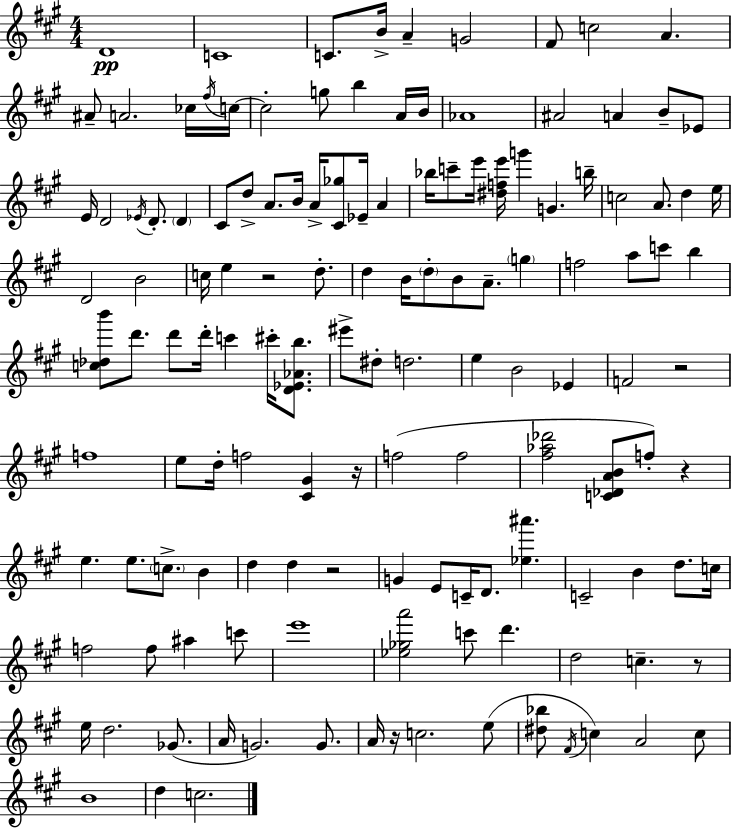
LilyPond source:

{
  \clef treble
  \numericTimeSignature
  \time 4/4
  \key a \major
  d'1\pp | c'1 | c'8. b'16-> a'4-- g'2 | fis'8 c''2 a'4. | \break ais'8-- a'2. ces''16 \acciaccatura { fis''16 } c''16~ | c''2-. g''8 b''4 a'16 b'16 | aes'1 | ais'2 a'4 b'8-- ees'8 | \break e'16 d'2 \acciaccatura { ees'16 } d'8.-. \parenthesize d'4 | cis'8 d''8-> a'8. b'16 a'16-> <cis' ges''>8 ees'16-- a'4 | bes''16 c'''8-- e'''16 <dis'' f'' e'''>16 g'''4 g'4. b''16-- | c''2 a'8. d''4 e''16 | \break d'2 b'2 | c''16 e''4 r2 d''8.-. | d''4 b'16 \parenthesize d''8-. b'8 a'8.-- \parenthesize g''4 | f''2 a''8 c'''8 b''4 | \break <c'' des'' b'''>8 d'''8. d'''8 d'''16-. c'''4 cis'''16-. <d' ees' aes' b''>8. | eis'''8-> dis''8-. d''2. | e''4 b'2 ees'4 | f'2 r2 | \break f''1 | e''8 d''16-. f''2 <cis' gis'>4 r16 | f''2( f''2 | <fis'' aes'' des'''>2 <c' des' a' b'>8 f''8-.) r4 | \break e''4. e''8. \parenthesize c''8.-> b'4 | d''4 d''4 r2 | g'4 e'8 c'16-- d'8. <ees'' ais'''>4. | c'2-- b'4 d''8. c''16 | \break f''2 f''8 ais''4 c'''8 | e'''1 | <ees'' ges'' a'''>2 c'''8 d'''4. | d''2 c''4.-- r8 | \break e''16 d''2. ges'8.( | a'16 g'2.) g'8. | a'16 r16 c''2. e''8( | <dis'' bes''>8 \acciaccatura { fis'16 } c''4) a'2 c''8 | \break b'1 | d''4 c''2. | \bar "|."
}